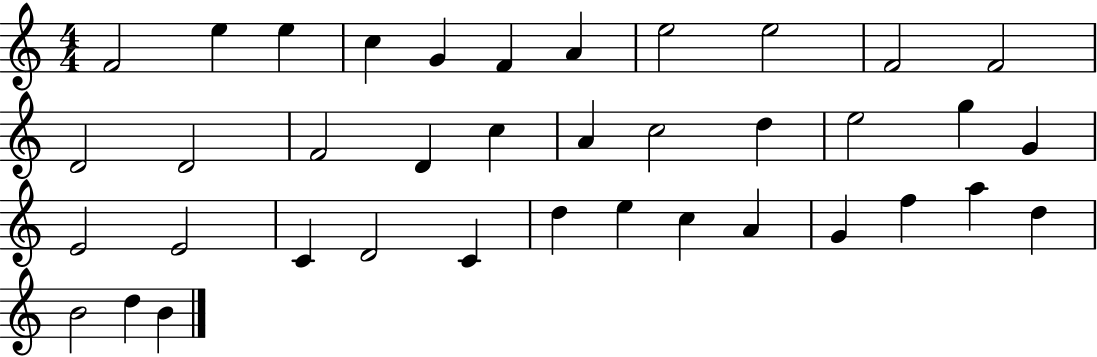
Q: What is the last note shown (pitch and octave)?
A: B4